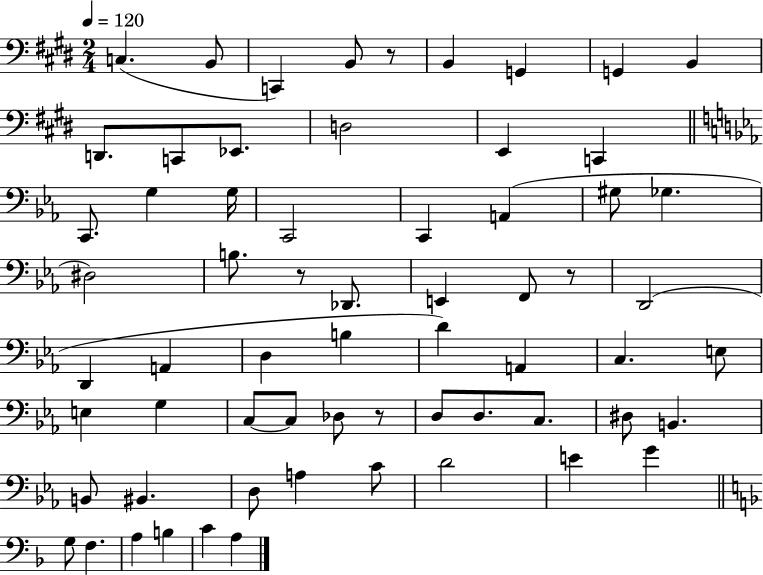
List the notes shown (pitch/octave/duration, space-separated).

C3/q. B2/e C2/q B2/e R/e B2/q G2/q G2/q B2/q D2/e. C2/e Eb2/e. D3/h E2/q C2/q C2/e. G3/q G3/s C2/h C2/q A2/q G#3/e Gb3/q. D#3/h B3/e. R/e Db2/e. E2/q F2/e R/e D2/h D2/q A2/q D3/q B3/q D4/q A2/q C3/q. E3/e E3/q G3/q C3/e C3/e Db3/e R/e D3/e D3/e. C3/e. D#3/e B2/q. B2/e B#2/q. D3/e A3/q C4/e D4/h E4/q G4/q G3/e F3/q. A3/q B3/q C4/q A3/q